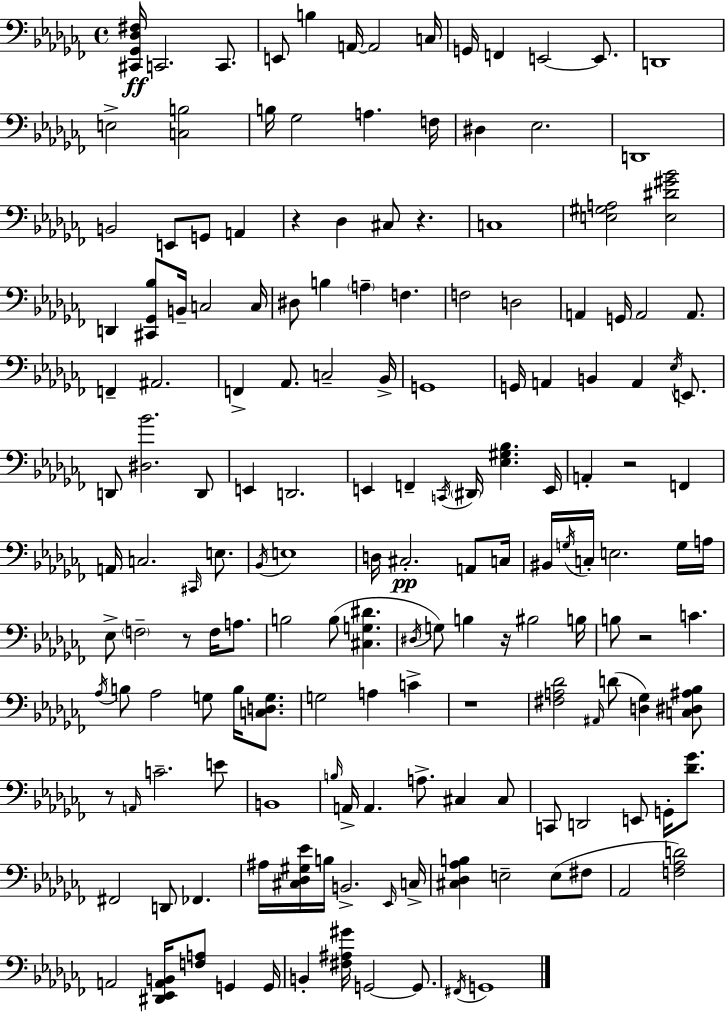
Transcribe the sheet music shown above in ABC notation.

X:1
T:
M:C
L:1/8
K:Abm clef=bass
!ff![^C,,G,,D,^F,]/2 =C,,6 =C,,3/2 | =E,, =B,2 =A,,/2- =A,,4 =C,/2 | =G,,/2 =F,,2 =E,,4- =E,,3/2 | =D,,8 |
!accent!=E,4 [=C,=B,]4 | =B,/2 G,4 =A,3 =F,/2 | ^D,2 E,6 | =D,,8 |
=B,,4 =E,, =G,, =A,,2 | z2 D,2 ^C, z3 | =C,8 | [=E,^G,=A,]4 [=E,^D^GB]4 |
=D,,2 [^C,,G,,B,] !tenuto!=B,,/2 =C,4 =C,/2 | ^D, =B,2 !tenuto!=A,2 =F,3 | =F,4 =D,4 | =A,,2 =G,,/2 =A,,4 =A,,3/2 |
!tenuto!=F,,2 ^A,,6 | !accent!=F,,2 A,,3/2 !tenuto!=C,4 !accent!B,,/2 | =G,,8 | =G,,/2 =A,,2 =B,,2 =A,,2 {/E,/2} =E,,3/2 |
=D,, [^D,B]6 =D,, | =E,,2 =D,,6 | =E,,2 !tenuto!=F,,2 {/=C,,/2} ^D,,/2 [_E,^G,B,]3 =E,,/2 | .=A,,2 z4 =F,,2 |
=A,,/2 =C,6 {^C,,/2} =E,3/2 | {/B,,/2} =E,8 | =D,/2 !pp!.^C,6 =A,, =C,/2 | ^B,,/2 {/=G,/2} .=C,/2 =E,6 =G,/2 =A,/2 |
!accent!E, !tenuto!=F,4 z =F,/2 =A,3/2 | =B,4 (=B, [^C,=G,^D]3 | {/^D,/2} =G,) =B,2 z/2 ^B,4 =B,/2 | =B, z4 =C3 |
{/A,/2} =B, A,4 =G, =B,/2 [=C,=D,=G,]3/2 | =G,4 =A,2 !accent!=C2 | z8 | [^F,=A,D]4 {^A,,/2} (=D [=D,G,]2) [=C,^D,^A,B,] |
z {=A,,/2} !tenuto!=C6 =E | =B,,8 | {=B,/2} !accent!=A,,/2 =A,,3 !accent!=A,3/2 ^C,2 ^C, | =C,, =D,,4 =E,, .=G,,/2 [_D_G]3/2 |
^F,,4 =D,, _F,,3 | ^A,/2 [^C,D,^G,E]/2 =B,/2 !accent!=B,,6 {E,,/2} !accent!=C,/2 | [^C,D,A,=B,]2 !tenuto!=E,4 (=E, ^F, | A,,4 [=F,A,=D]4) |
=A,,4 [^D,,E,,=A,,=B,,]/2 [=F,=A,] =G,,2 =G,,/2 | .=B,,2 [^F,^A,^G]/2 =G,,4- =G,,3/2 | {/^F,,/2} =G,,8 |]